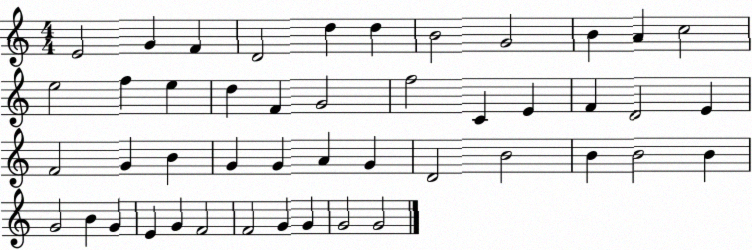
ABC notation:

X:1
T:
M:4/4
L:1/8
K:C
E4 G2 F2 | D4 d2 d2 | B4 G4 | B2 A2 c4 |
e4 f2 e2 | d2 F2 G4 | f4 C2 E2 | F2 D4 E2 |
F4 G2 B2 | G2 G2 A2 G2 | D4 B4 | B2 B4 B2 |
G4 B2 G2 | E2 G2 F4 | F4 G2 G2 | G4 G4 |]